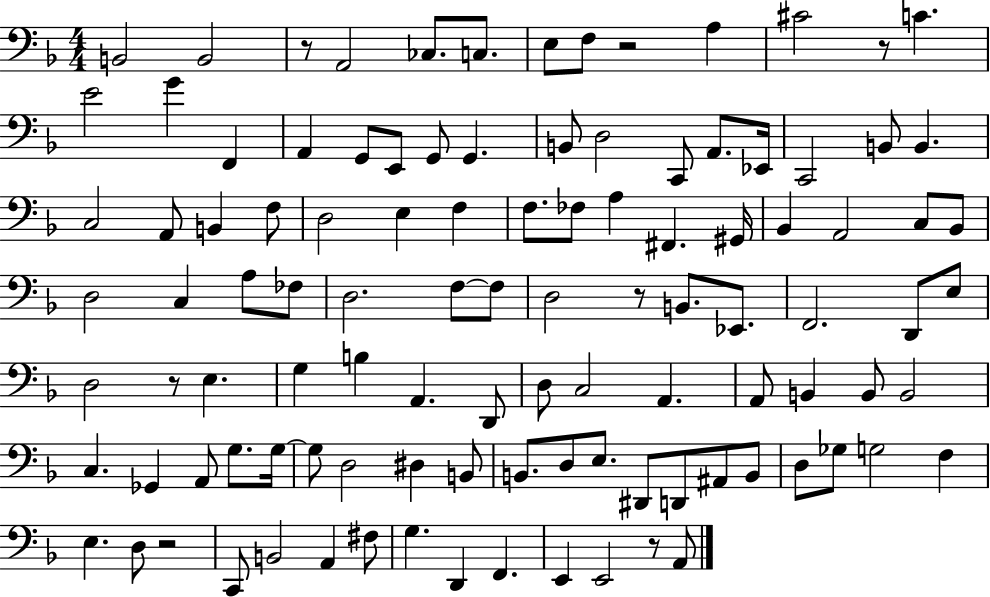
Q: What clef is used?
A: bass